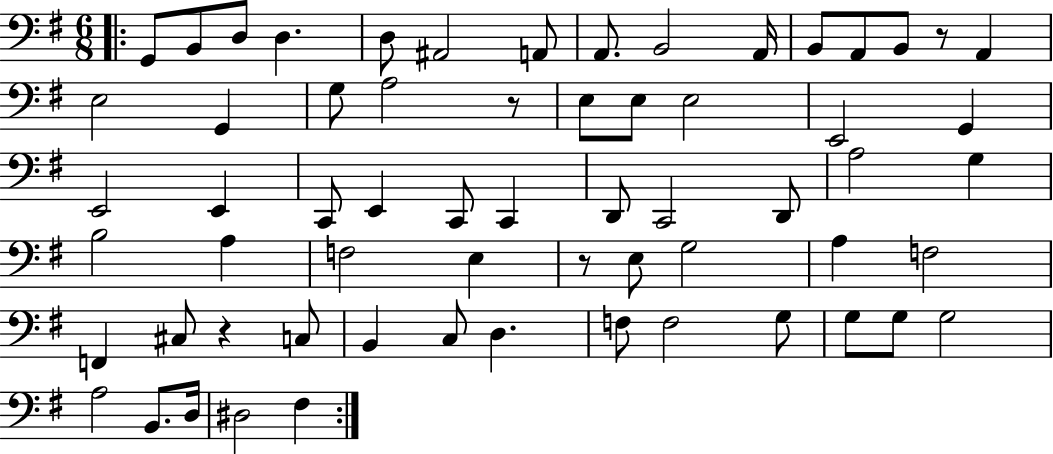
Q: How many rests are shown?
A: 4